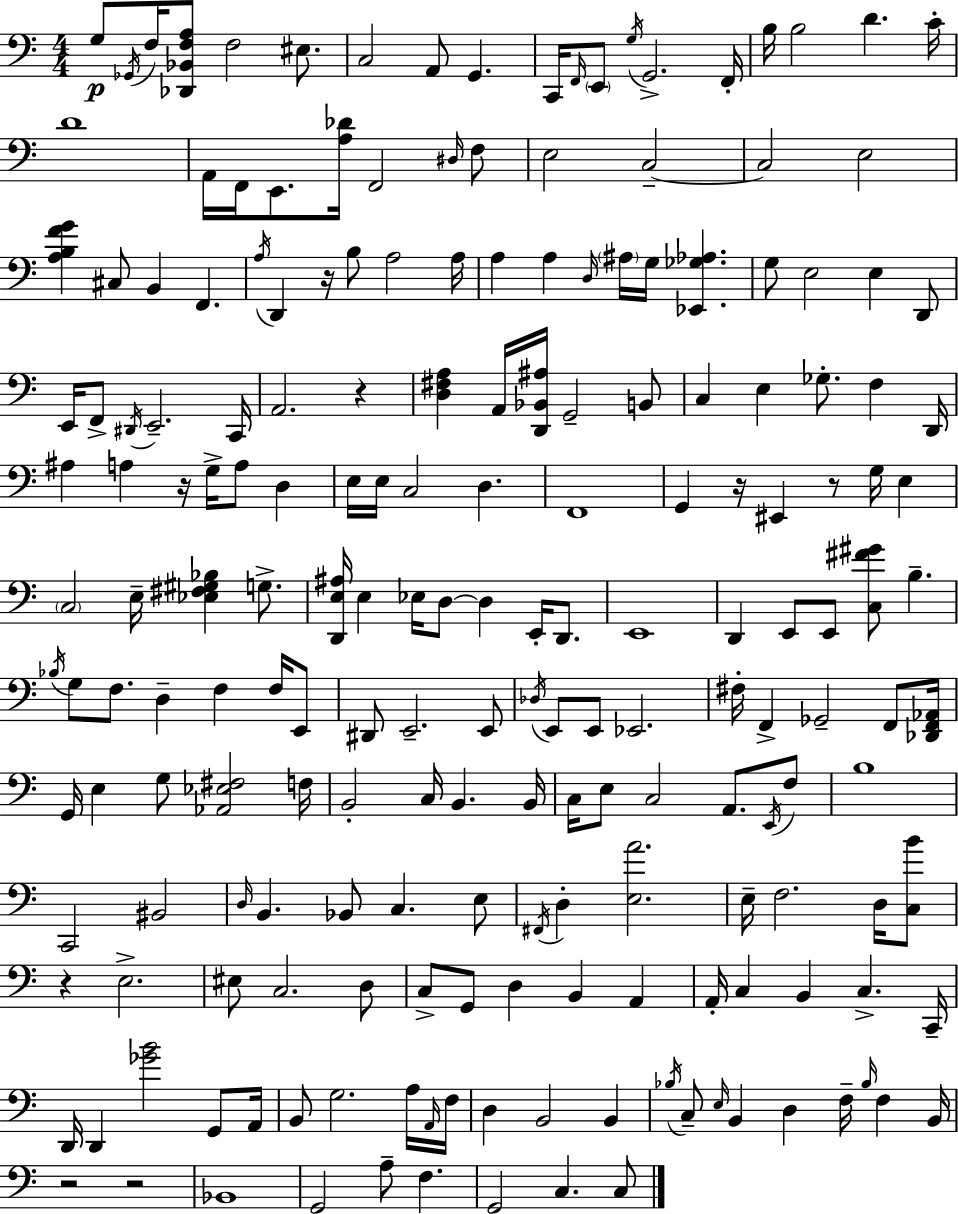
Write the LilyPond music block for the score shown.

{
  \clef bass
  \numericTimeSignature
  \time 4/4
  \key a \minor
  g8\p \acciaccatura { ges,16 } f16 <des, bes, f a>8 f2 eis8. | c2 a,8 g,4. | c,16 \grace { f,16 } \parenthesize e,8 \acciaccatura { g16 } g,2.-> f,16-. | b16 b2 d'4. c'16-. | \break d'1 | a,16 f,16 e,8. <a des'>16 f,2 \grace { dis16 } f8 | e2 c2--~ | c2 e2 | \break <a b f' g'>4 cis8 b,4 f,4. | \acciaccatura { a16 } d,4 r16 b8 a2 a16 | a4 a4 \grace { d16 } \parenthesize ais16 g16 <ees, ges aes>4. | g8 e2 e4 d,8 | \break e,16 f,8-> \acciaccatura { dis,16 } e,2.-- c,16 | a,2. r4 | <d fis a>4 a,16 <d, bes, ais>16 g,2-- b,8 | c4 e4 ges8.-. f4 d,16 | \break ais4 a4 r16 g16-> a8 d4 | e16 e16 c2 d4. | f,1 | g,4 r16 eis,4 r8 g16 e4 | \break \parenthesize c2 e16-- <ees fis gis bes>4 g8.-> | <d, e ais>16 e4 ees16 d8~ d4 e,16-. d,8. | e,1 | d,4 e,8 e,8 <c fis' gis'>8 b4.-- | \break \acciaccatura { bes16 } g8 f8. d4-- f4 f16 e,8 | dis,8 e,2.-- e,8 | \acciaccatura { des16 } e,8 e,8 ees,2. | fis16-. f,4-> ges,2-- f,8 <des, f, aes,>16 | \break g,16 e4 g8 <aes, ees fis>2 f16 | b,2-. c16 b,4. b,16 | c16 e8 c2 a,8. \acciaccatura { e,16 } f8 | b1 | \break c,2 bis,2 | \grace { d16 } b,4. bes,8 c4. e8 | \acciaccatura { fis,16 } d4-. <e a'>2. | e16-- f2. d16 <c b'>8 | \break r4 e2.-> | eis8 c2. d8 | c8-> g,8 d4 b,4 a,4 | a,16-. c4 b,4 c4.-> c,16-- | \break d,16 d,4 <ges' b'>2 g,8 a,16 | b,8 g2. a16 \grace { a,16 } f16 | d4 b,2 b,4 | \acciaccatura { bes16 } c8-- \grace { e16 } b,4 d4 f16-- \grace { bes16 } f4 b,16 | \break r2 r2 | bes,1 | g,2 a8-- f4. | g,2 c4. c8 | \break \bar "|."
}